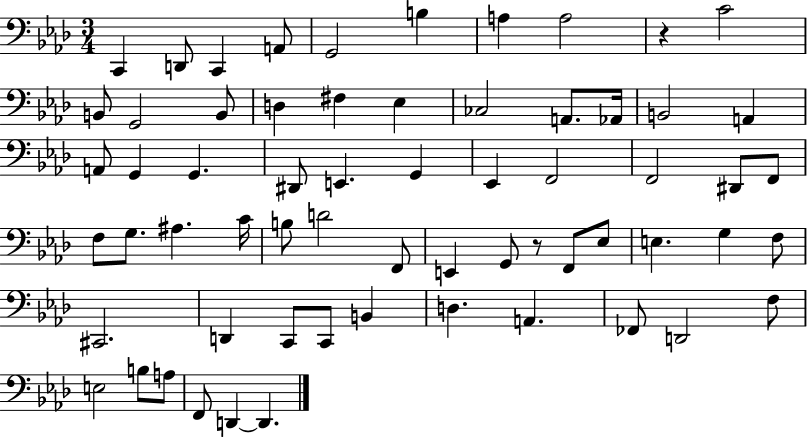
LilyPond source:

{
  \clef bass
  \numericTimeSignature
  \time 3/4
  \key aes \major
  c,4 d,8 c,4 a,8 | g,2 b4 | a4 a2 | r4 c'2 | \break b,8 g,2 b,8 | d4 fis4 ees4 | ces2 a,8. aes,16 | b,2 a,4 | \break a,8 g,4 g,4. | dis,8 e,4. g,4 | ees,4 f,2 | f,2 dis,8 f,8 | \break f8 g8. ais4. c'16 | b8 d'2 f,8 | e,4 g,8 r8 f,8 ees8 | e4. g4 f8 | \break cis,2. | d,4 c,8 c,8 b,4 | d4. a,4. | fes,8 d,2 f8 | \break e2 b8 a8 | f,8 d,4~ d,4. | \bar "|."
}